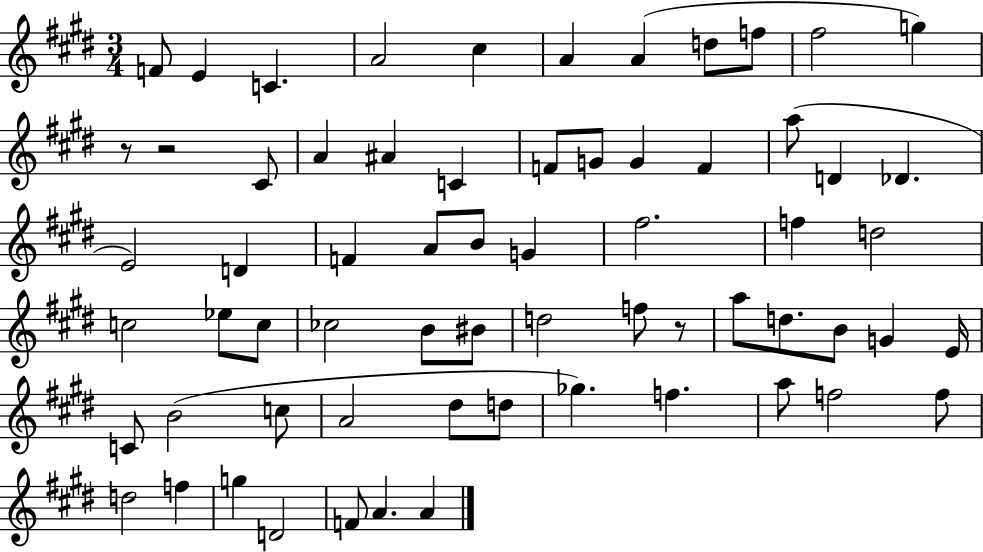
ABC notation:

X:1
T:
M:3/4
L:1/8
K:E
=F E2 =C3 | A4 c2 | A2 (A2 =d =f | f4 =g2) |
z z4 C | A2 ^A2 =C2 | =F =G =G2 =F2 | (a =D2 _D3 |
E4) =D2 | =F2 A B =G2 | f6 | =f2 =d4 |
=c4 _e =c | _c4 B ^B | =d4 =f z | a =d3/2 B =G2 E/2 |
=C (B4 =c | A4 d =d | _g3) =f3 | a =f4 =f |
=d4 =f2 | =g2 =D4 | =F A3 A2 |]